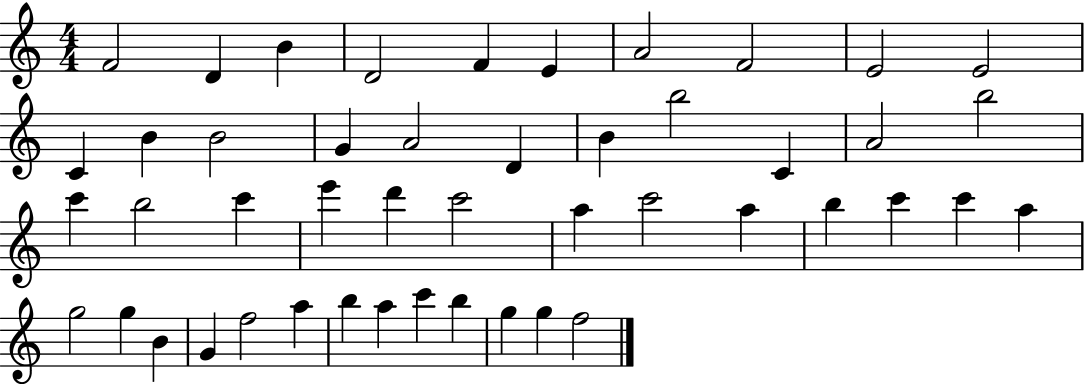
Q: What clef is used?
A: treble